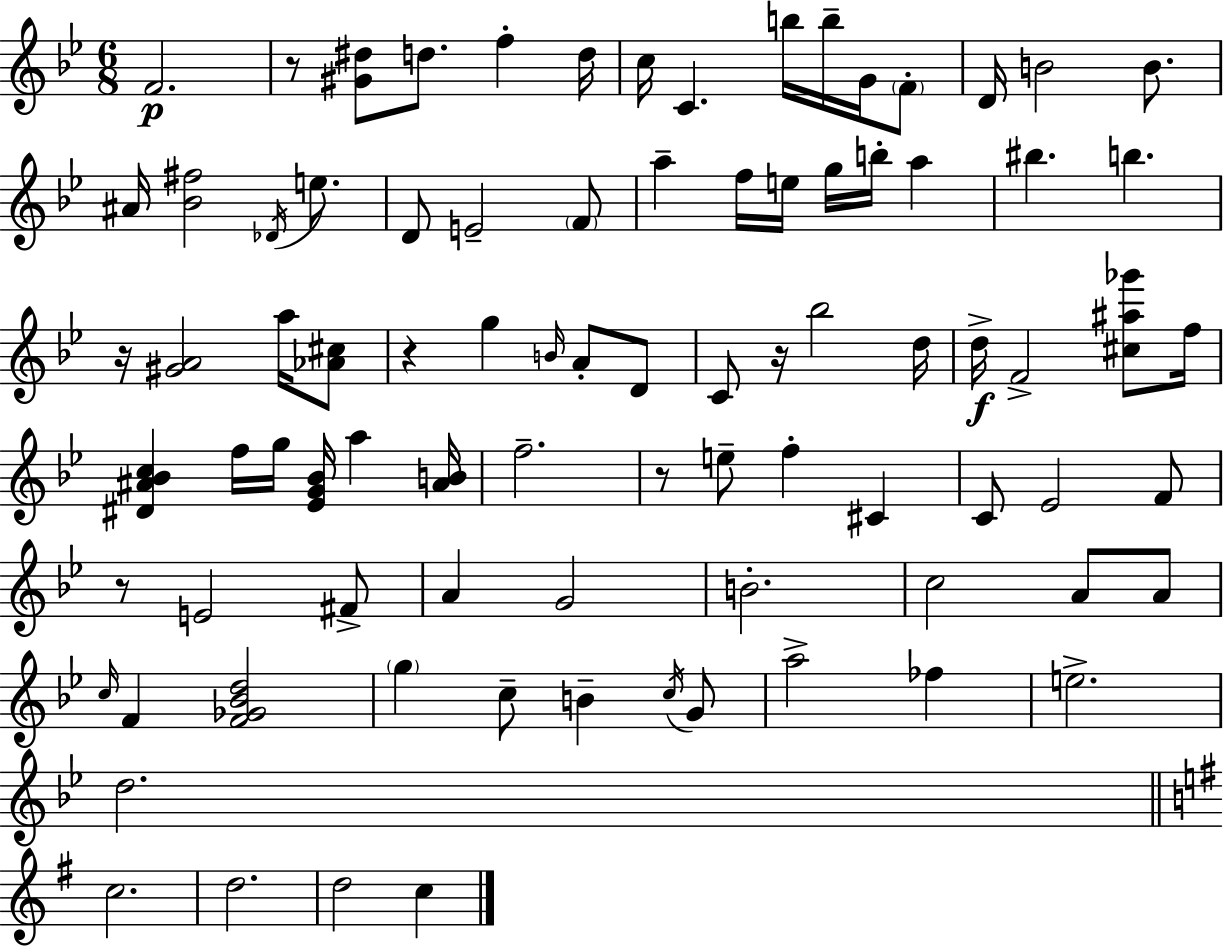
{
  \clef treble
  \numericTimeSignature
  \time 6/8
  \key g \minor
  f'2.\p | r8 <gis' dis''>8 d''8. f''4-. d''16 | c''16 c'4. b''16 b''16-- g'16 \parenthesize f'8-. | d'16 b'2 b'8. | \break ais'16 <bes' fis''>2 \acciaccatura { des'16 } e''8. | d'8 e'2-- \parenthesize f'8 | a''4-- f''16 e''16 g''16 b''16-. a''4 | bis''4. b''4. | \break r16 <gis' a'>2 a''16 <aes' cis''>8 | r4 g''4 \grace { b'16 } a'8-. d'8 | c'8 r16 bes''2 d''16 | d''16->\f f'2-> <cis'' ais'' ges'''>8 f''16 | \break <dis' ais' bes' c''>4 f''16 g''16 <ees' g' bes'>16 a''4 <ais' b'>16 | f''2.-- | r8 e''8-- f''4-. cis'4 | c'8 ees'2 f'8 | \break r8 e'2 fis'8-> | a'4 g'2 | b'2.-. | c''2 a'8 a'8 | \break \grace { c''16 } f'4 <f' ges' bes' d''>2 | \parenthesize g''4 c''8-- b'4-- \acciaccatura { c''16 } g'8 | a''2-> fes''4 | e''2.-> | \break d''2. | \bar "||" \break \key g \major c''2. | d''2. | d''2 c''4 | \bar "|."
}